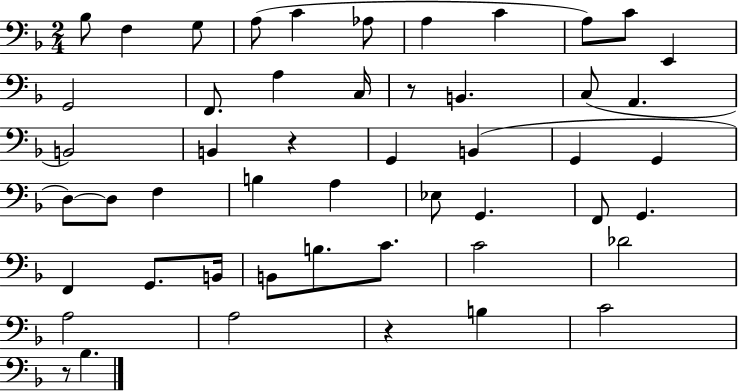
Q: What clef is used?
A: bass